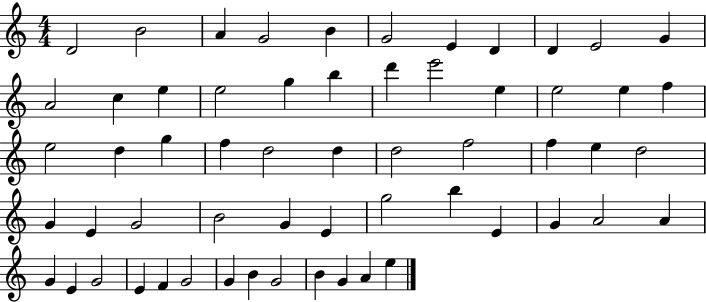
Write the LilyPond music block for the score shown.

{
  \clef treble
  \numericTimeSignature
  \time 4/4
  \key c \major
  d'2 b'2 | a'4 g'2 b'4 | g'2 e'4 d'4 | d'4 e'2 g'4 | \break a'2 c''4 e''4 | e''2 g''4 b''4 | d'''4 e'''2 e''4 | e''2 e''4 f''4 | \break e''2 d''4 g''4 | f''4 d''2 d''4 | d''2 f''2 | f''4 e''4 d''2 | \break g'4 e'4 g'2 | b'2 g'4 e'4 | g''2 b''4 e'4 | g'4 a'2 a'4 | \break g'4 e'4 g'2 | e'4 f'4 g'2 | g'4 b'4 g'2 | b'4 g'4 a'4 e''4 | \break \bar "|."
}